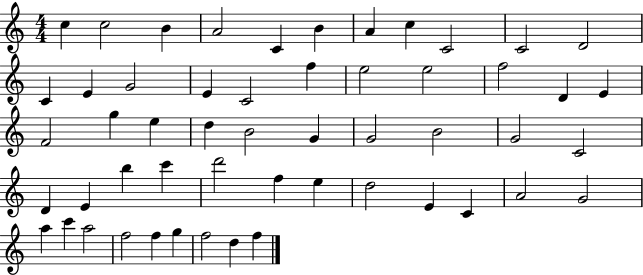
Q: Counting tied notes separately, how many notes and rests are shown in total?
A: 53